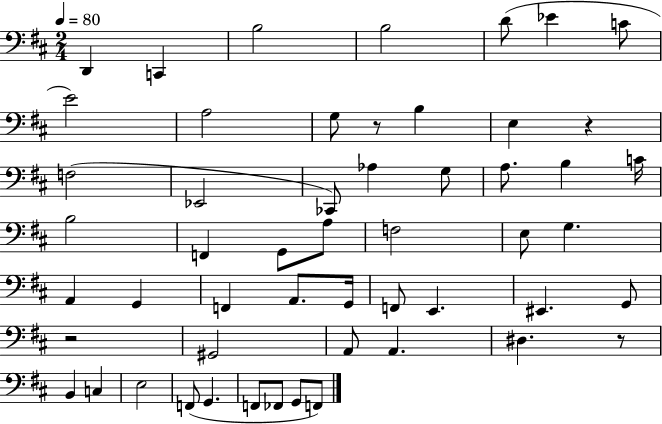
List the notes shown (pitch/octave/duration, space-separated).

D2/q C2/q B3/h B3/h D4/e Eb4/q C4/e E4/h A3/h G3/e R/e B3/q E3/q R/q F3/h Eb2/h Cb2/e Ab3/q G3/e A3/e. B3/q C4/s B3/h F2/q G2/e A3/e F3/h E3/e G3/q. A2/q G2/q F2/q A2/e. G2/s F2/e E2/q. E#2/q. G2/e R/h G#2/h A2/e A2/q. D#3/q. R/e B2/q C3/q E3/h F2/e G2/q. F2/e Fb2/e G2/e F2/e